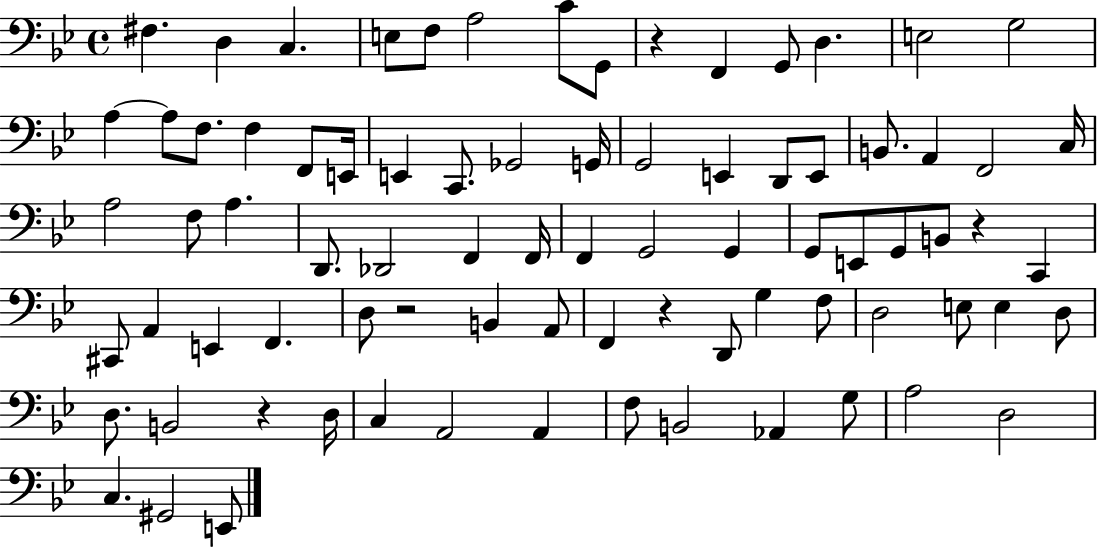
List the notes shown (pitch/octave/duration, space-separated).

F#3/q. D3/q C3/q. E3/e F3/e A3/h C4/e G2/e R/q F2/q G2/e D3/q. E3/h G3/h A3/q A3/e F3/e. F3/q F2/e E2/s E2/q C2/e. Gb2/h G2/s G2/h E2/q D2/e E2/e B2/e. A2/q F2/h C3/s A3/h F3/e A3/q. D2/e. Db2/h F2/q F2/s F2/q G2/h G2/q G2/e E2/e G2/e B2/e R/q C2/q C#2/e A2/q E2/q F2/q. D3/e R/h B2/q A2/e F2/q R/q D2/e G3/q F3/e D3/h E3/e E3/q D3/e D3/e. B2/h R/q D3/s C3/q A2/h A2/q F3/e B2/h Ab2/q G3/e A3/h D3/h C3/q. G#2/h E2/e